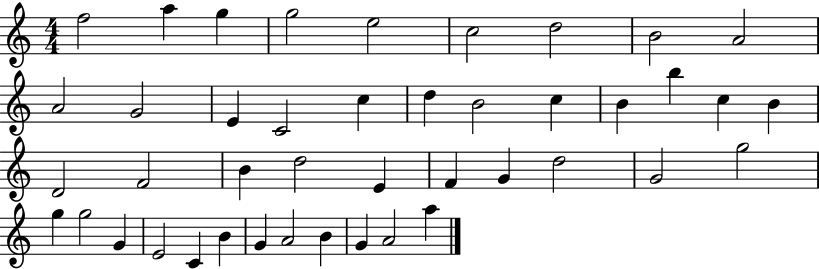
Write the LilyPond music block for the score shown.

{
  \clef treble
  \numericTimeSignature
  \time 4/4
  \key c \major
  f''2 a''4 g''4 | g''2 e''2 | c''2 d''2 | b'2 a'2 | \break a'2 g'2 | e'4 c'2 c''4 | d''4 b'2 c''4 | b'4 b''4 c''4 b'4 | \break d'2 f'2 | b'4 d''2 e'4 | f'4 g'4 d''2 | g'2 g''2 | \break g''4 g''2 g'4 | e'2 c'4 b'4 | g'4 a'2 b'4 | g'4 a'2 a''4 | \break \bar "|."
}